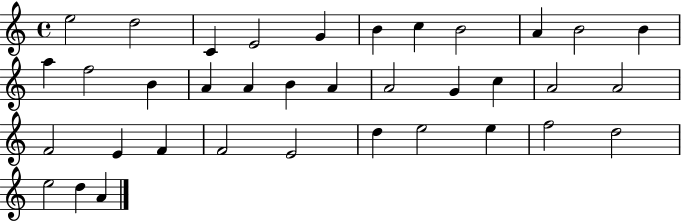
E5/h D5/h C4/q E4/h G4/q B4/q C5/q B4/h A4/q B4/h B4/q A5/q F5/h B4/q A4/q A4/q B4/q A4/q A4/h G4/q C5/q A4/h A4/h F4/h E4/q F4/q F4/h E4/h D5/q E5/h E5/q F5/h D5/h E5/h D5/q A4/q